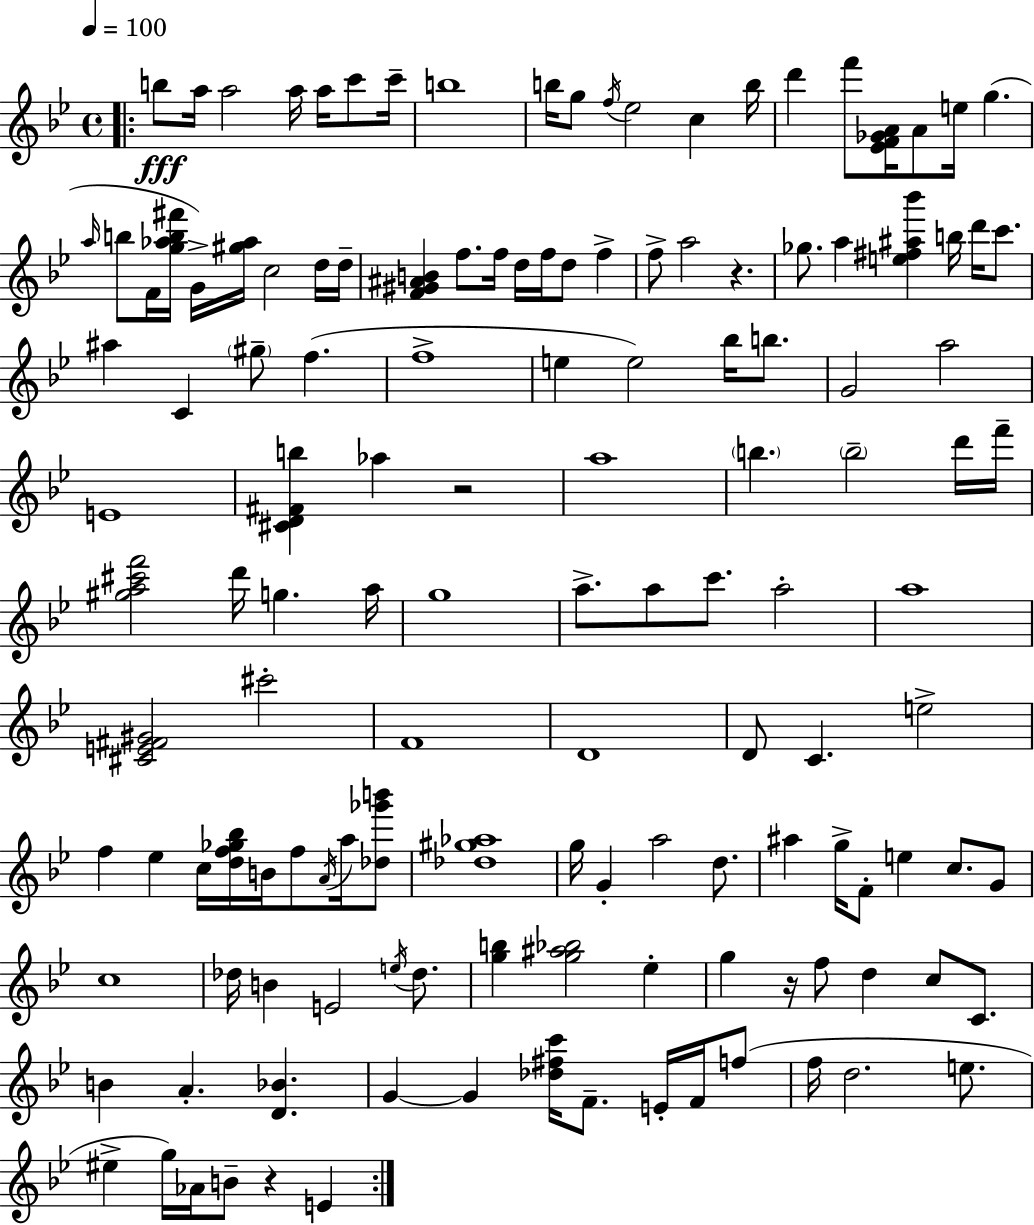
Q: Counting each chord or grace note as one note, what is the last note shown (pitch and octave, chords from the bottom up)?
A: E4